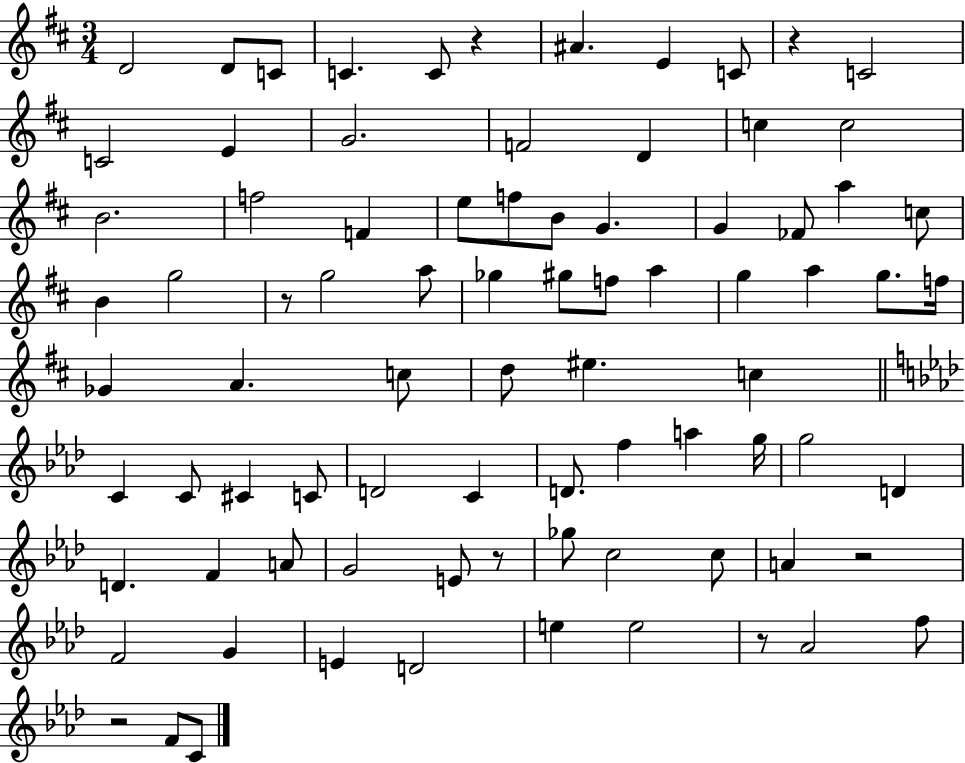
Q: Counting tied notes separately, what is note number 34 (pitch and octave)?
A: F5